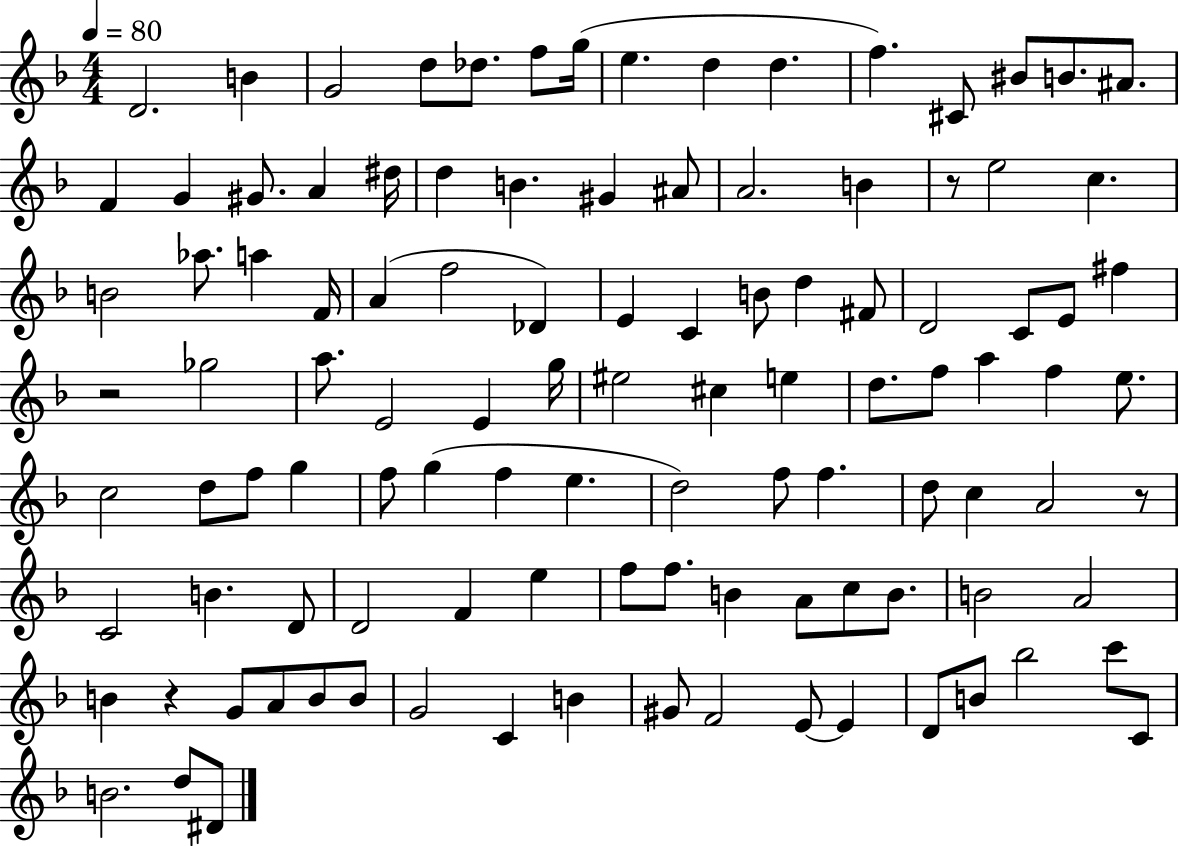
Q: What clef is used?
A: treble